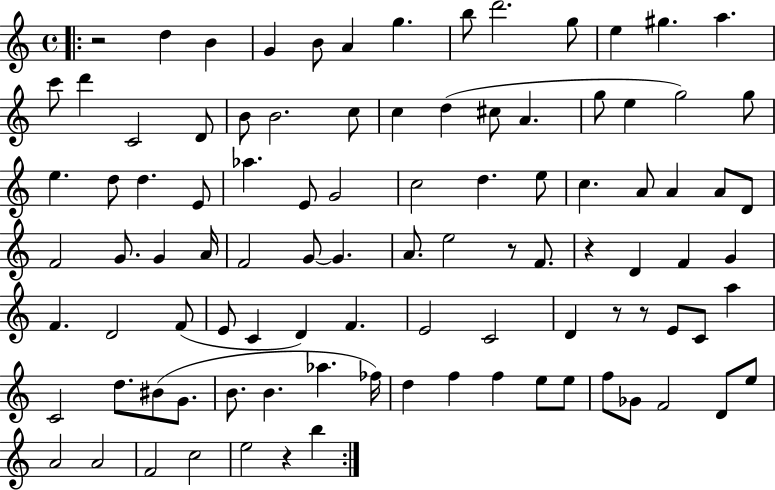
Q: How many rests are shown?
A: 6